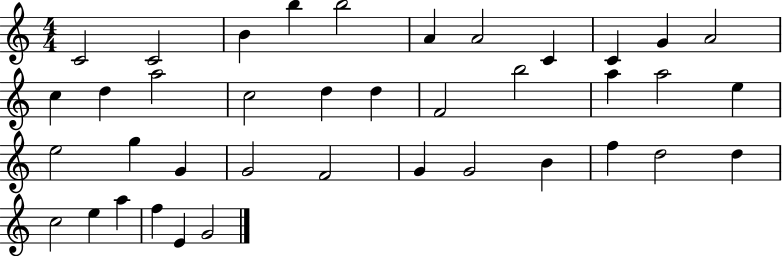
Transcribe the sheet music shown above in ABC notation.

X:1
T:
M:4/4
L:1/8
K:C
C4 C4 | B2 b2 b4 | A2 A4 C2 | C2 G2 A4 |
c2 d2 a4 | c4 d2 d2 | F4 b4 | a2 a4 e2 |
e4 g2 G2 | G4 F4 | G2 G4 B2 | f2 d4 d2 |
c4 e2 a2 | f2 E2 G4 |]